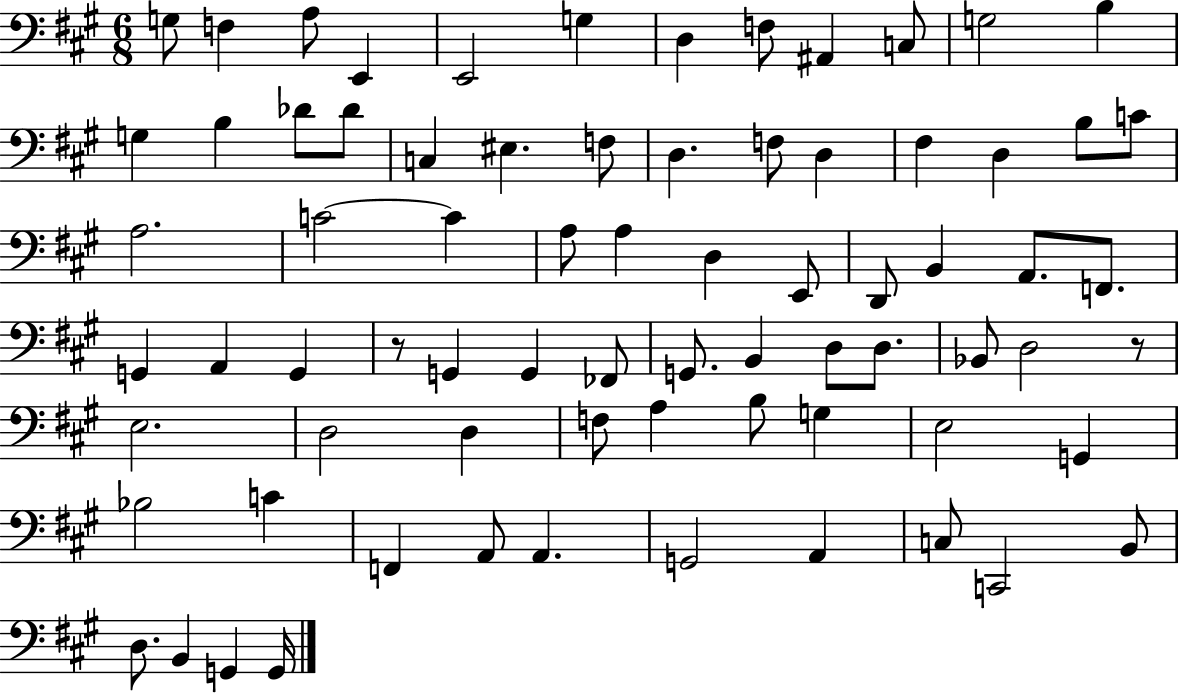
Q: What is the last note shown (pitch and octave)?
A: G2